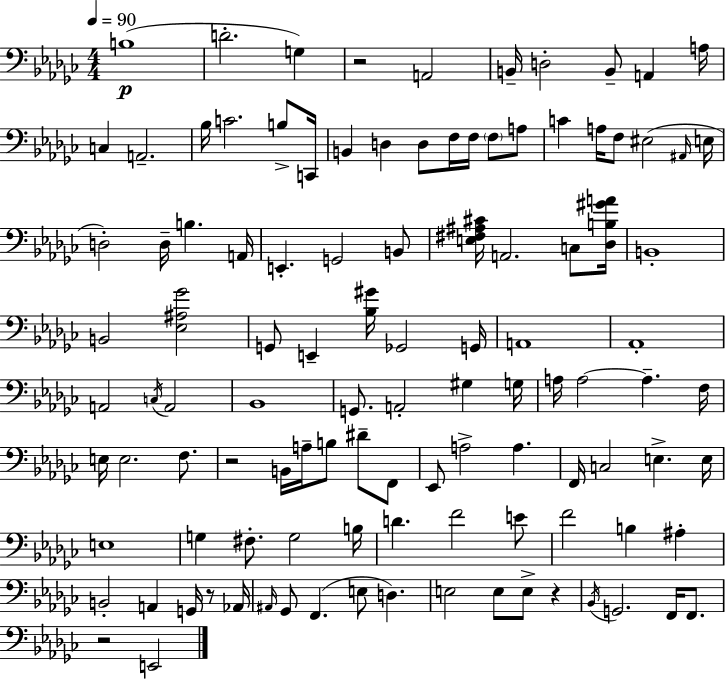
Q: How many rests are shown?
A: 5